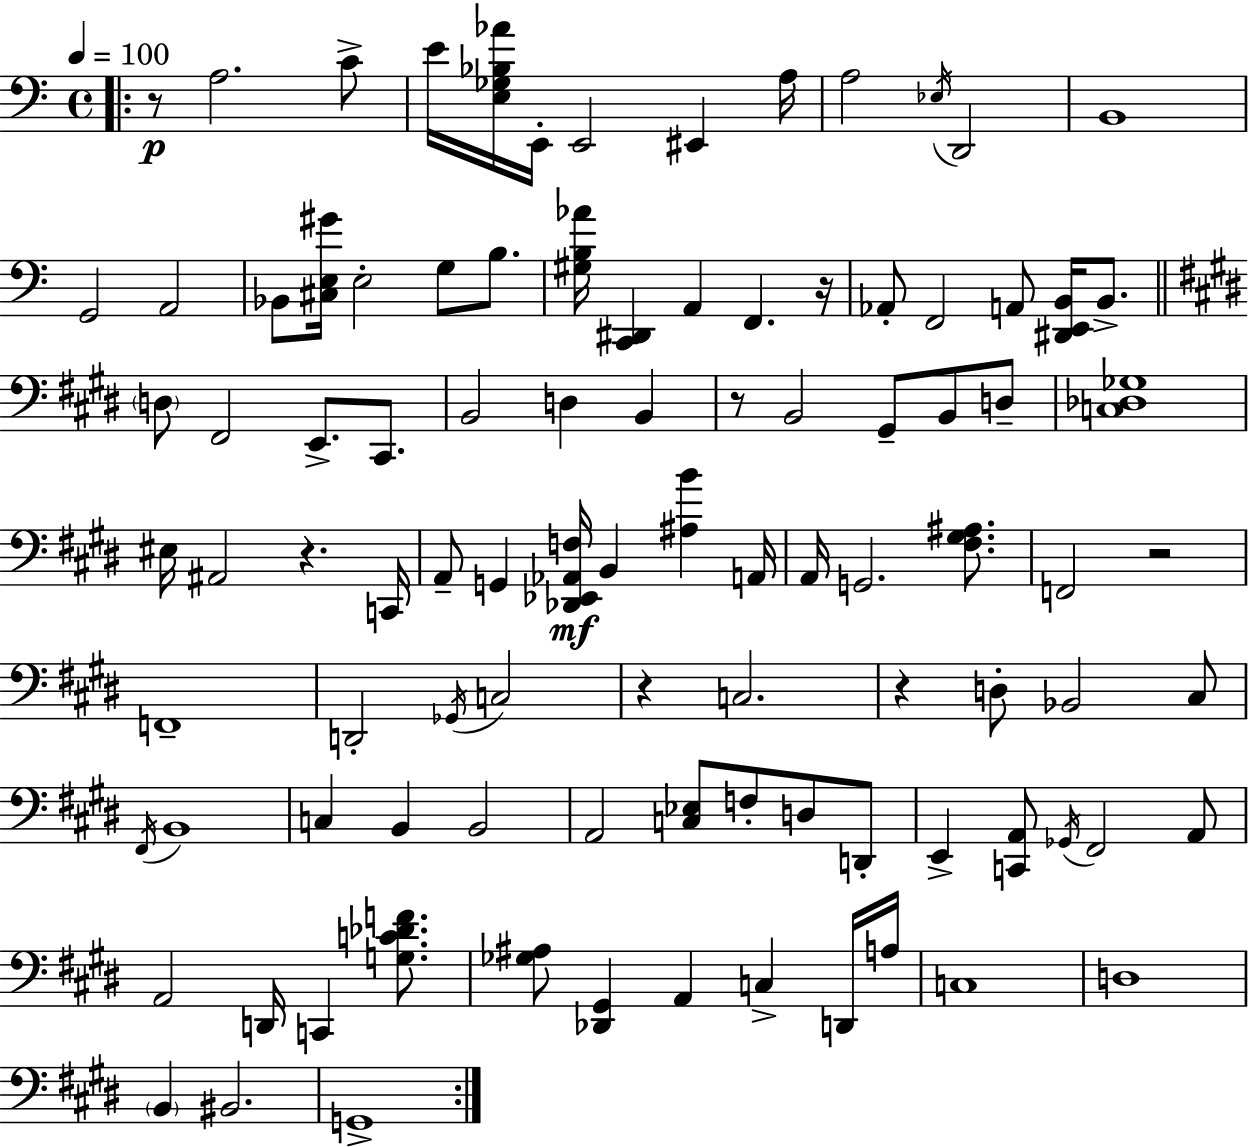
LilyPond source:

{
  \clef bass
  \time 4/4
  \defaultTimeSignature
  \key a \minor
  \tempo 4 = 100
  \repeat volta 2 { \bar ".|:" r8\p a2. c'8-> | e'16 <e ges bes aes'>16 e,16-. e,2 eis,4 a16 | a2 \acciaccatura { ees16 } d,2 | b,1 | \break g,2 a,2 | bes,8 <cis e gis'>16 e2-. g8 b8. | <gis b aes'>16 <c, dis,>4 a,4 f,4. r16 | aes,8-. f,2 a,8 <dis, e, b,>16 b,8.-> | \break \bar "||" \break \key e \major \parenthesize d8 fis,2 e,8.-> cis,8. | b,2 d4 b,4 | r8 b,2 gis,8-- b,8 d8-- | <c des ges>1 | \break eis16 ais,2 r4. c,16 | a,8-- g,4 <des, ees, aes, f>16\mf b,4 <ais b'>4 a,16 | a,16 g,2. <fis gis ais>8. | f,2 r2 | \break f,1-- | d,2-. \acciaccatura { ges,16 } c2 | r4 c2. | r4 d8-. bes,2 cis8 | \break \acciaccatura { fis,16 } b,1 | c4 b,4 b,2 | a,2 <c ees>8 f8-. d8 d,8-. | e,4-> <c, a,>8 \acciaccatura { ges,16 } fis,2 a,8 | \break a,2 d,16 c,4 <g c' des' f'>8. | <ges ais>8 <des, gis,>4 a,4 c4-> d,16 a16 | c1 | d1 | \break \parenthesize b,4 bis,2. | g,1-> | }
}